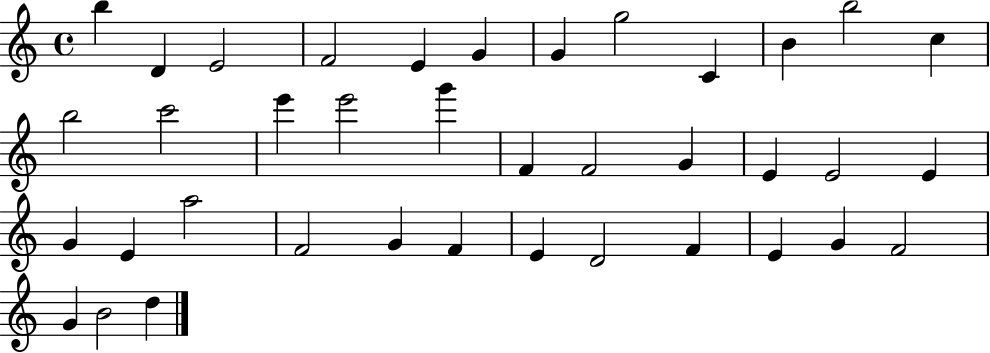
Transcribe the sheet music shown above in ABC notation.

X:1
T:
M:C
L:1/8
K:C
b2 D2 E4 | F4 E2 G2 | G2 g4 C2 | B2 b4 c2 |
b4 c'4 | e'2 e'4 g'2 | F2 F4 G2 | E2 E4 E2 |
G2 E2 a4 | F4 G2 F2 | E2 D4 F2 | E2 G2 F4 |
G2 B4 d2 |]